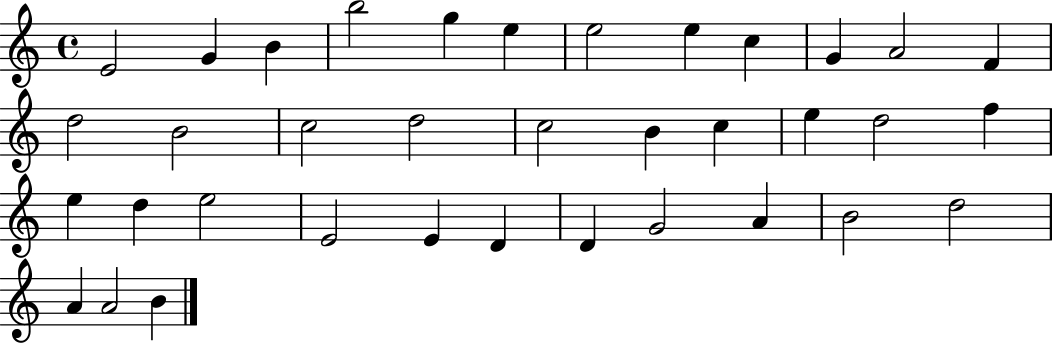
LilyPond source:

{
  \clef treble
  \time 4/4
  \defaultTimeSignature
  \key c \major
  e'2 g'4 b'4 | b''2 g''4 e''4 | e''2 e''4 c''4 | g'4 a'2 f'4 | \break d''2 b'2 | c''2 d''2 | c''2 b'4 c''4 | e''4 d''2 f''4 | \break e''4 d''4 e''2 | e'2 e'4 d'4 | d'4 g'2 a'4 | b'2 d''2 | \break a'4 a'2 b'4 | \bar "|."
}